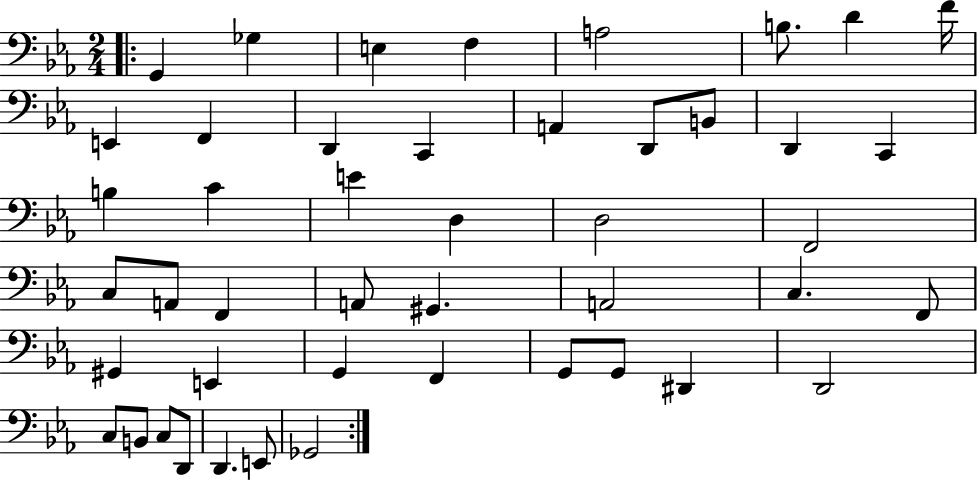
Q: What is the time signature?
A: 2/4